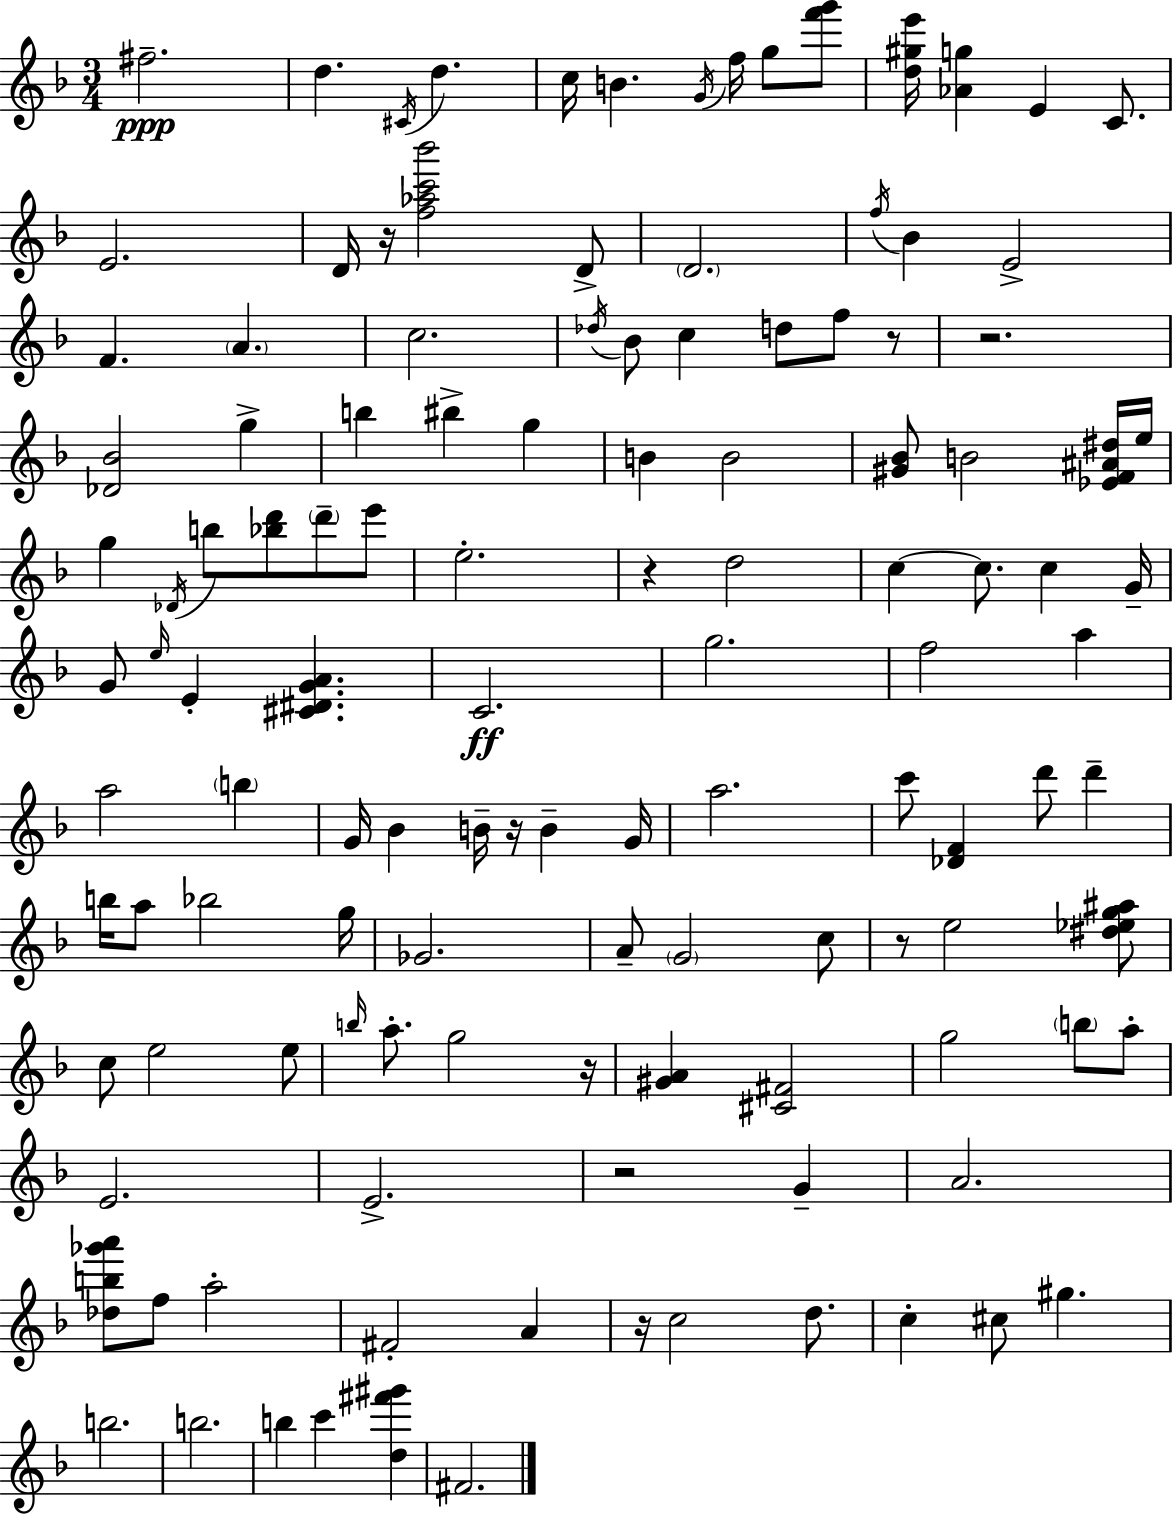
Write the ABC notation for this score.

X:1
T:
M:3/4
L:1/8
K:F
!ppp!!tenuto!^f6 | d3 {/^C/2} d3 | c/2 =B3 {/G/2} f/2 g [f'g'] | [d^ge']/2 [_A=g]2 E2 C3/2 |
E6 | D/2 z/2 [f_ac'b']4 !accent!D | D6 | {/f/2} B2 !accent!E4 |
F3 A3 | c6 | {/_d/2} B c2 =d f z | z6 |
[_DB]4 !accent!g2 | =b2 !accent!^b2 g2 | =B2 =B4 | [^GB] =B4 [_EF^A^d]/2 =e/2 |
g2 {/_D/2} =b [_b=d'] !tenuto!=d' e' | .e6 | z2 d4 | c2- c3/2 c2 !tenuto!G/2 |
G {e/2} .E2 [^C^DGA]3 | !ff!C6 | g6 | f4 a2 |
a4 =b2 | G/2 B2 !tenuto!=B/2 z/2 !tenuto!=B2 G/2 | a6 | c' [_DF]2 =d' !tenuto!=d'2 |
=b/2 a _b4 g/2 | _G6 | !tenuto!A G4 c | z e4 [^d_eg^a] |
c e4 e | {=b/2} .a3/2 g4 z/2 | [^GA]2 [^C^F]4 | g4 =b .a |
E6 | !accent!E6 | z4 !tenuto!G2 | A6 |
[_d=b_g'a'] f .a4 | .^F4 A2 | z/2 c4 d3/2 | .c2 ^c ^g3 |
=b6 | =b6 | =b2 c'2 [d^f'^g']2 | ^F6 |]